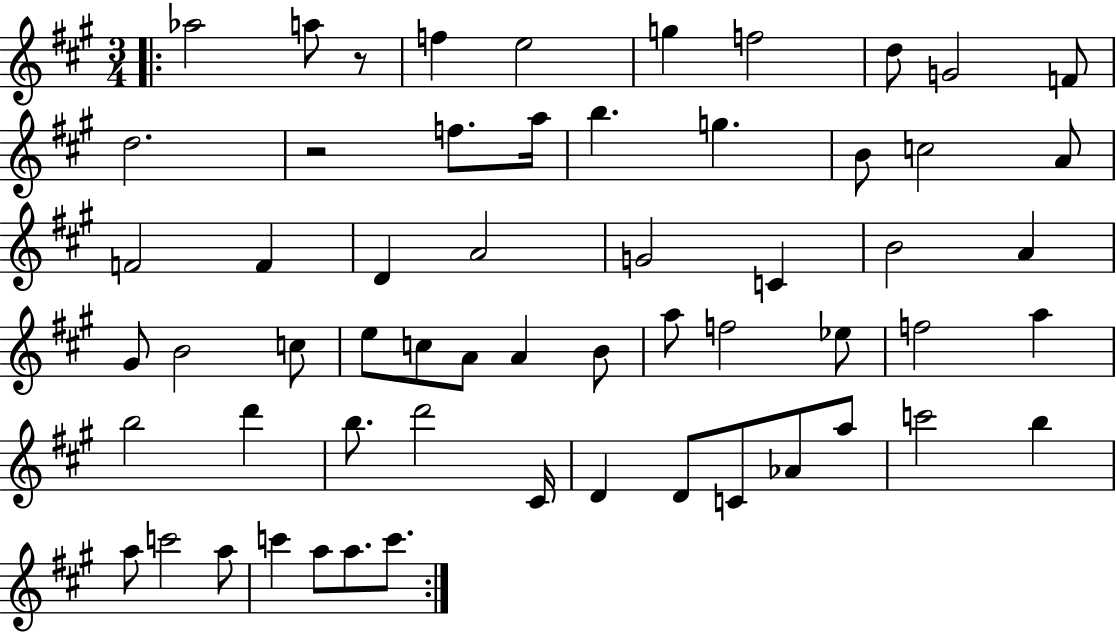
Ab5/h A5/e R/e F5/q E5/h G5/q F5/h D5/e G4/h F4/e D5/h. R/h F5/e. A5/s B5/q. G5/q. B4/e C5/h A4/e F4/h F4/q D4/q A4/h G4/h C4/q B4/h A4/q G#4/e B4/h C5/e E5/e C5/e A4/e A4/q B4/e A5/e F5/h Eb5/e F5/h A5/q B5/h D6/q B5/e. D6/h C#4/s D4/q D4/e C4/e Ab4/e A5/e C6/h B5/q A5/e C6/h A5/e C6/q A5/e A5/e. C6/e.